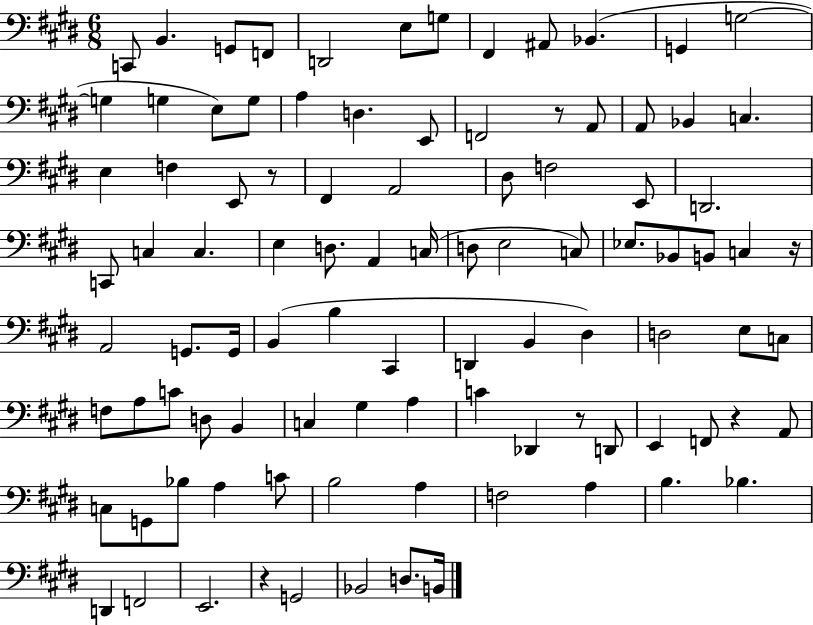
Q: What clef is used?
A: bass